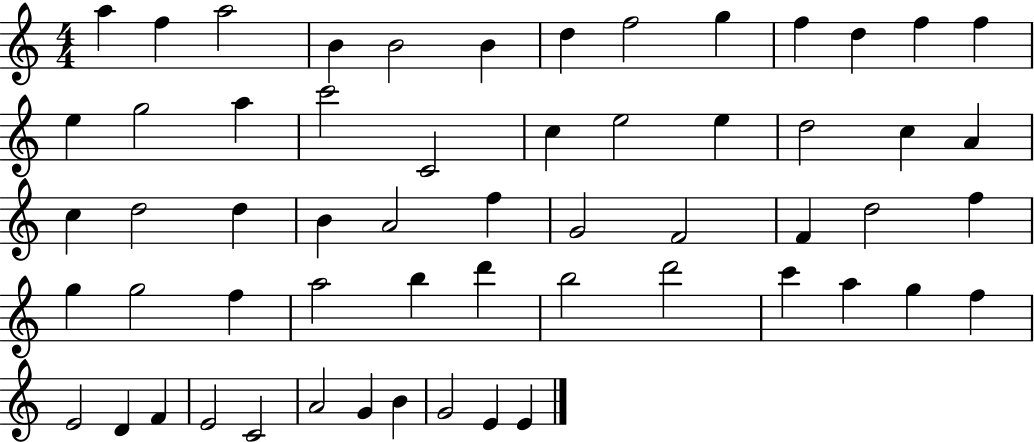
{
  \clef treble
  \numericTimeSignature
  \time 4/4
  \key c \major
  a''4 f''4 a''2 | b'4 b'2 b'4 | d''4 f''2 g''4 | f''4 d''4 f''4 f''4 | \break e''4 g''2 a''4 | c'''2 c'2 | c''4 e''2 e''4 | d''2 c''4 a'4 | \break c''4 d''2 d''4 | b'4 a'2 f''4 | g'2 f'2 | f'4 d''2 f''4 | \break g''4 g''2 f''4 | a''2 b''4 d'''4 | b''2 d'''2 | c'''4 a''4 g''4 f''4 | \break e'2 d'4 f'4 | e'2 c'2 | a'2 g'4 b'4 | g'2 e'4 e'4 | \break \bar "|."
}